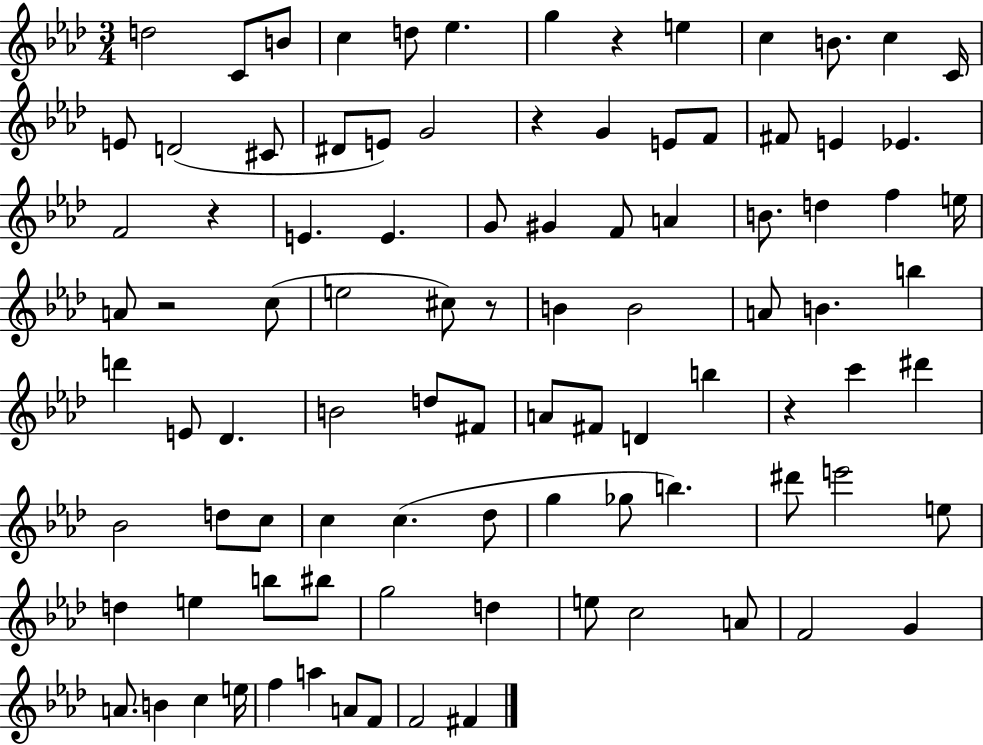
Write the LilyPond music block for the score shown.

{
  \clef treble
  \numericTimeSignature
  \time 3/4
  \key aes \major
  d''2 c'8 b'8 | c''4 d''8 ees''4. | g''4 r4 e''4 | c''4 b'8. c''4 c'16 | \break e'8 d'2( cis'8 | dis'8 e'8) g'2 | r4 g'4 e'8 f'8 | fis'8 e'4 ees'4. | \break f'2 r4 | e'4. e'4. | g'8 gis'4 f'8 a'4 | b'8. d''4 f''4 e''16 | \break a'8 r2 c''8( | e''2 cis''8) r8 | b'4 b'2 | a'8 b'4. b''4 | \break d'''4 e'8 des'4. | b'2 d''8 fis'8 | a'8 fis'8 d'4 b''4 | r4 c'''4 dis'''4 | \break bes'2 d''8 c''8 | c''4 c''4.( des''8 | g''4 ges''8 b''4.) | dis'''8 e'''2 e''8 | \break d''4 e''4 b''8 bis''8 | g''2 d''4 | e''8 c''2 a'8 | f'2 g'4 | \break a'8. b'4 c''4 e''16 | f''4 a''4 a'8 f'8 | f'2 fis'4 | \bar "|."
}